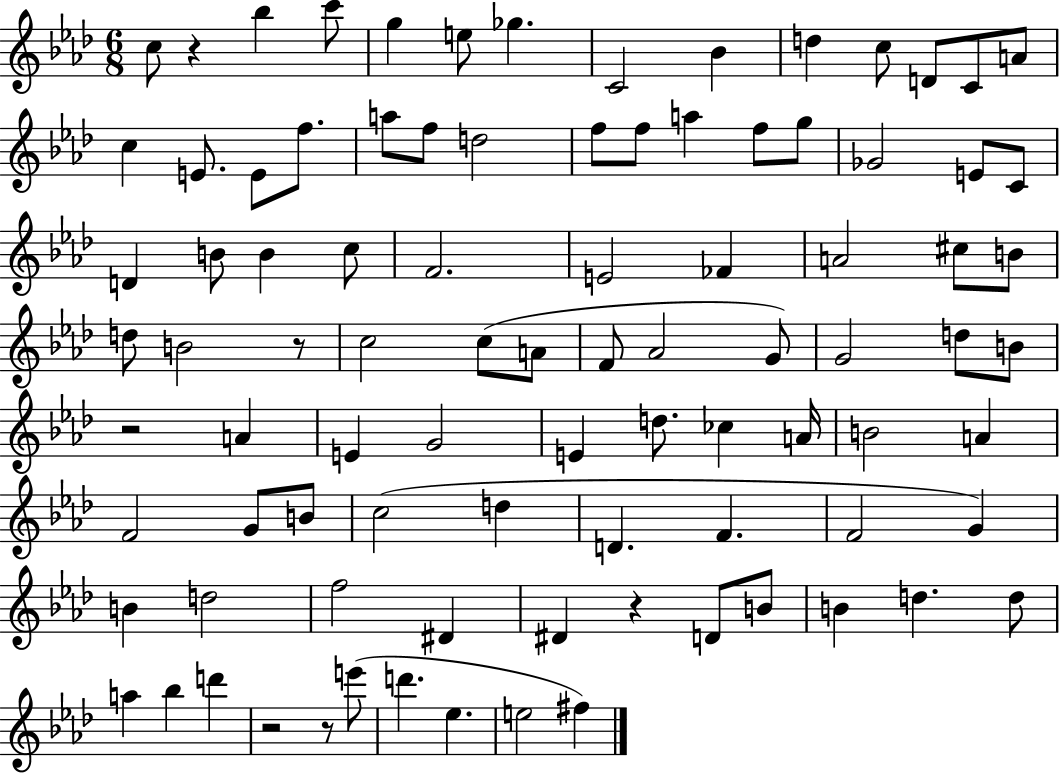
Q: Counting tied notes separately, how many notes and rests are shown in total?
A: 91